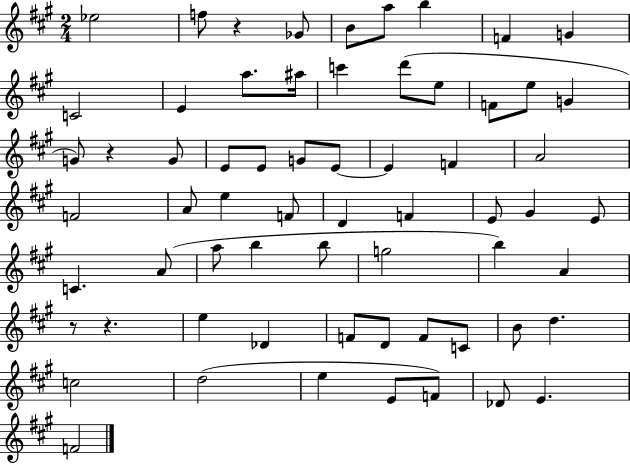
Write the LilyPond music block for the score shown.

{
  \clef treble
  \numericTimeSignature
  \time 2/4
  \key a \major
  ees''2 | f''8 r4 ges'8 | b'8 a''8 b''4 | f'4 g'4 | \break c'2 | e'4 a''8. ais''16 | c'''4 d'''8( e''8 | f'8 e''8 g'4 | \break g'8) r4 g'8 | e'8 e'8 g'8 e'8~ | e'4 f'4 | a'2 | \break f'2 | a'8 e''4 f'8 | d'4 f'4 | e'8 gis'4 e'8 | \break c'4. a'8( | a''8 b''4 b''8 | g''2 | b''4) a'4 | \break r8 r4. | e''4 des'4 | f'8 d'8 f'8 c'8 | b'8 d''4. | \break c''2 | d''2( | e''4 e'8 f'8) | des'8 e'4. | \break f'2 | \bar "|."
}